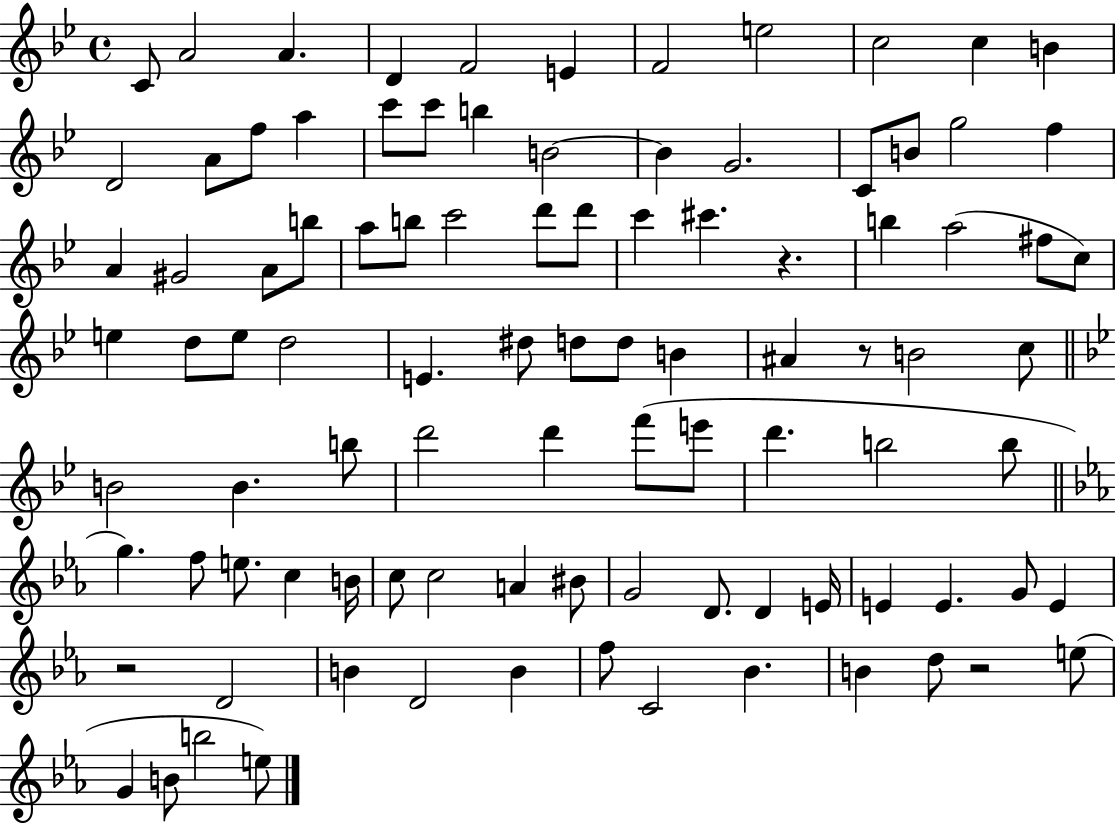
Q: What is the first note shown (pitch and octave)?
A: C4